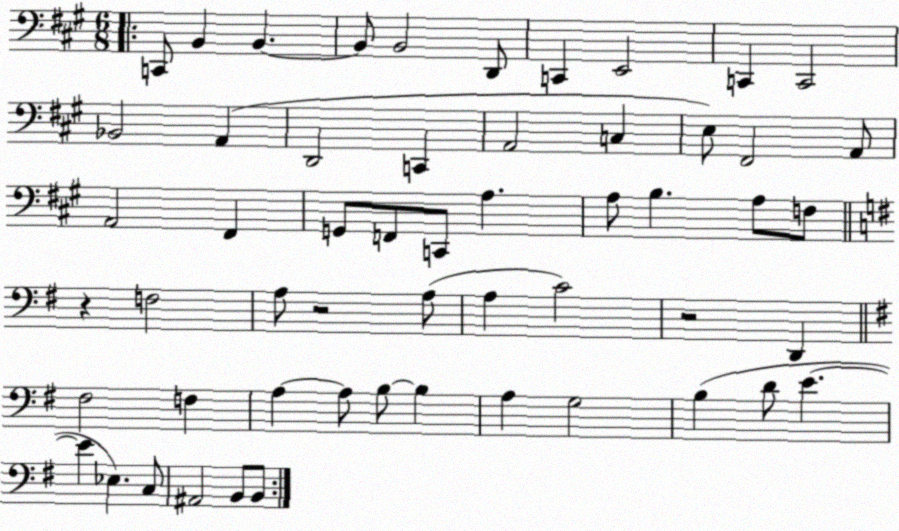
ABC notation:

X:1
T:
M:6/8
L:1/8
K:A clef=bass
|: =C,, B,,2 B,,3- | B,, B,,4 D,, | =C,,2 E,,4 | =C,,2 =C,,4 |
_B,,4 (A,,2 | D,,4 =C,,2 | A,,4 =C,2 | E,) F,,4 A,, |
A,,4 F,,2 | =G,, =F,, =C,, A,3 | A, B,3 A, =F, ||
K:Em clef=bass
z2 =F,4 | A, z4 (A, | A,2 C4) | z4 D,,2 ||
K:Em clef=bass
F,4 =F,2 | A,2- A, B,- B,2 | A,2 G,4 | (B,2 D E3- |
E2 _E,3) C, | ^A,,4 B,, B,, :|